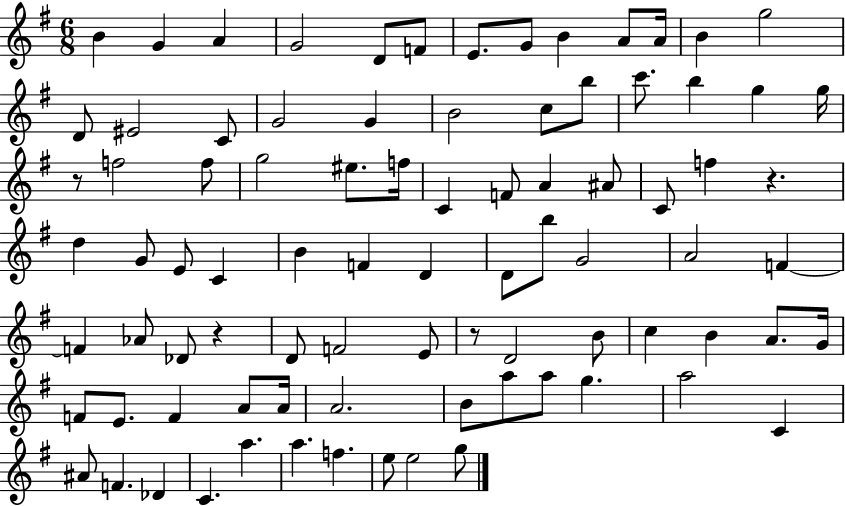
B4/q G4/q A4/q G4/h D4/e F4/e E4/e. G4/e B4/q A4/e A4/s B4/q G5/h D4/e E#4/h C4/e G4/h G4/q B4/h C5/e B5/e C6/e. B5/q G5/q G5/s R/e F5/h F5/e G5/h E#5/e. F5/s C4/q F4/e A4/q A#4/e C4/e F5/q R/q. D5/q G4/e E4/e C4/q B4/q F4/q D4/q D4/e B5/e G4/h A4/h F4/q F4/q Ab4/e Db4/e R/q D4/e F4/h E4/e R/e D4/h B4/e C5/q B4/q A4/e. G4/s F4/e E4/e. F4/q A4/e A4/s A4/h. B4/e A5/e A5/e G5/q. A5/h C4/q A#4/e F4/q. Db4/q C4/q. A5/q. A5/q. F5/q. E5/e E5/h G5/e